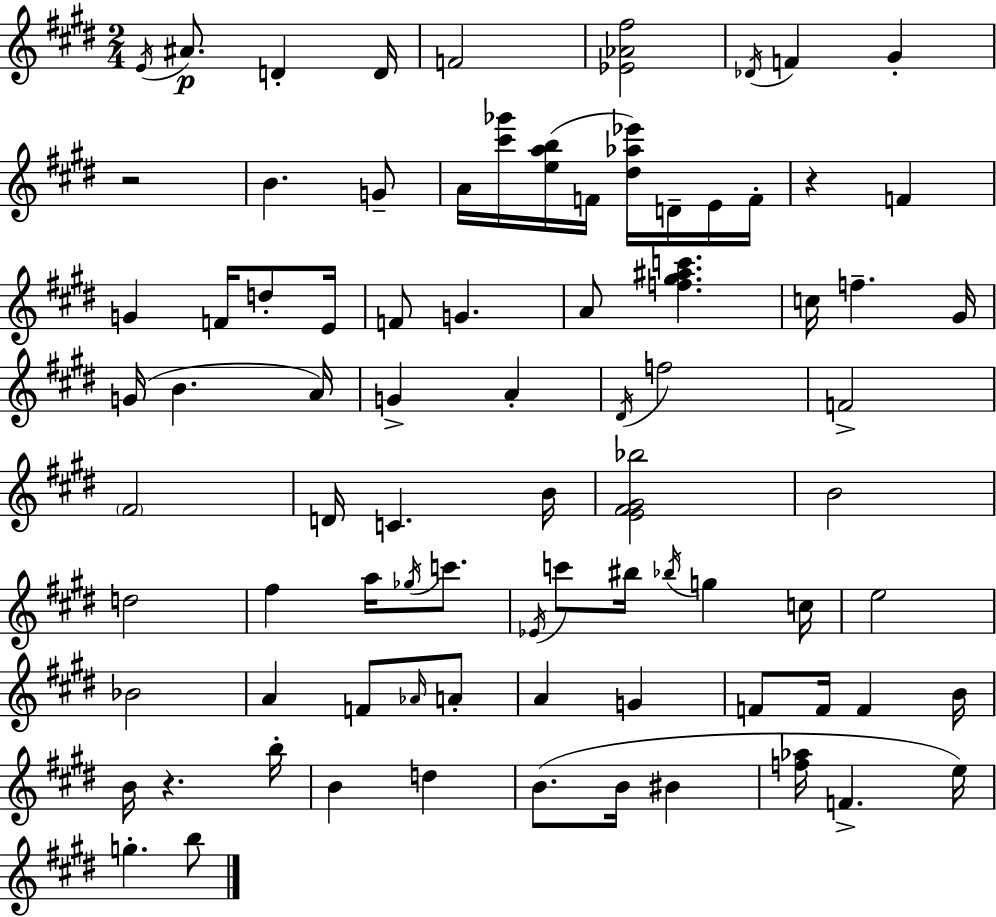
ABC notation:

X:1
T:
M:2/4
L:1/8
K:E
{/E/2} !p!^A3/2 .=D2 =D/2 | =F4 | [_E_Af]4 | {/_D/2} =F2 .G2 |
z4 | B3 !tenuto!=G | A/2 [c'_g']/2 ([eab]/2 =F/2 [d_a_e']/2) !tenuto!=D/2 =E/2 .=F/2 | z2 =F2 |
=G2 =F/2 .=d E/2 | =F =G3 | A [=fg^a=c']3 | =c/2 !tenuto!=f3 G/2 |
(=G/2 B3 A/2) | !accent!=G2 .A2 | {/D/2} =f4 | !accent!=F4 |
F4 | =D/2 =C3 B/2 | [EFG_b]4 | B4 |
=d4 | f2 a/2 {/_g/2} =c'3/2 | {/_E/2} =c' ^b/2 {/_b/2} =g2 =c/2 | e4 |
_B4 | A2 =F {_A/2} .=A | A2 =G2 | =F =F/2 =F2 B/2 |
B/2 z3 .b/2 | B2 =d2 | (B3/2 B/2 ^B2 | [=f_a]/2 !accent!=F3 e/2) |
.=g3 b |]